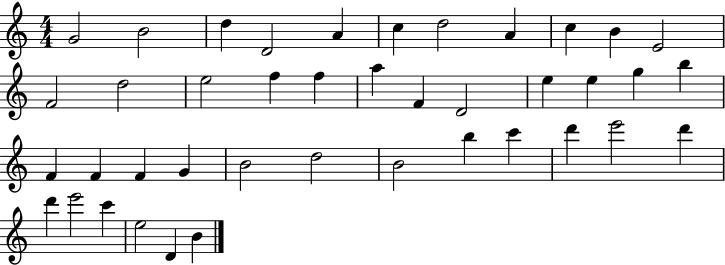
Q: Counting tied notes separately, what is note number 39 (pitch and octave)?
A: E5